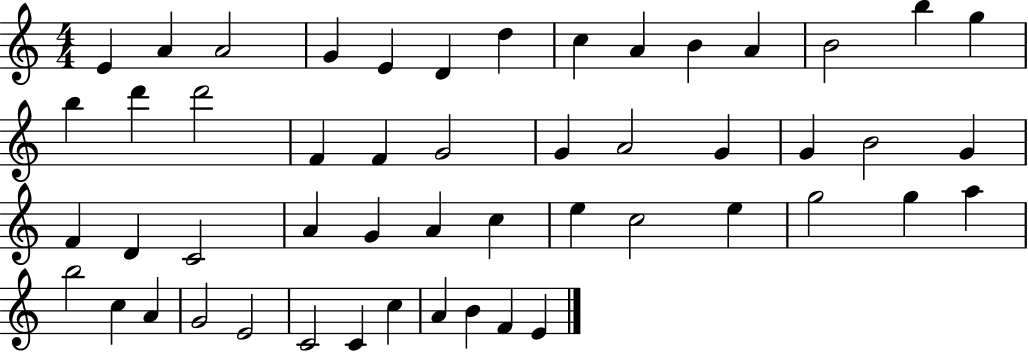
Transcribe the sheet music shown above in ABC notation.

X:1
T:
M:4/4
L:1/8
K:C
E2 A2 A4 | G2 E2 D2 d2 | c2 A2 B2 A2 | B4 b2 g2 |
b2 d'2 d'4 | F2 F2 G4 | G2 A4 G2 | G2 B4 G2 |
F2 D2 C4 | A2 G2 A2 c2 | e2 c4 e2 | g4 g2 a2 |
b4 c2 A2 | G4 E4 | C4 C2 c2 | A2 B2 F2 E2 |]